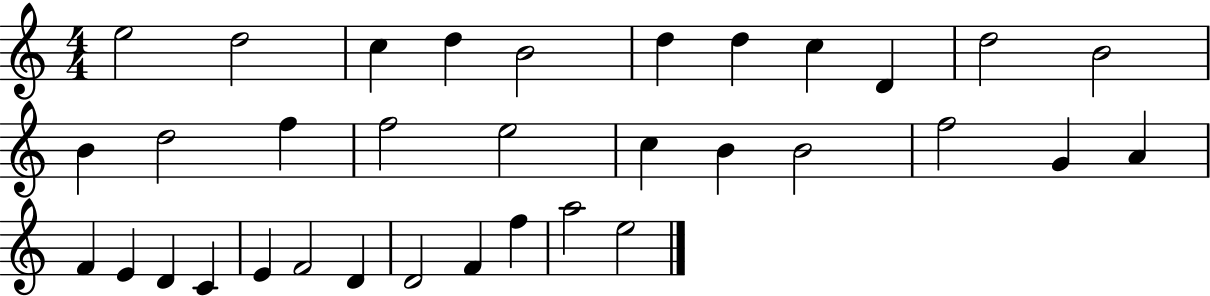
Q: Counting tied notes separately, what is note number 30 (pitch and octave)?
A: D4